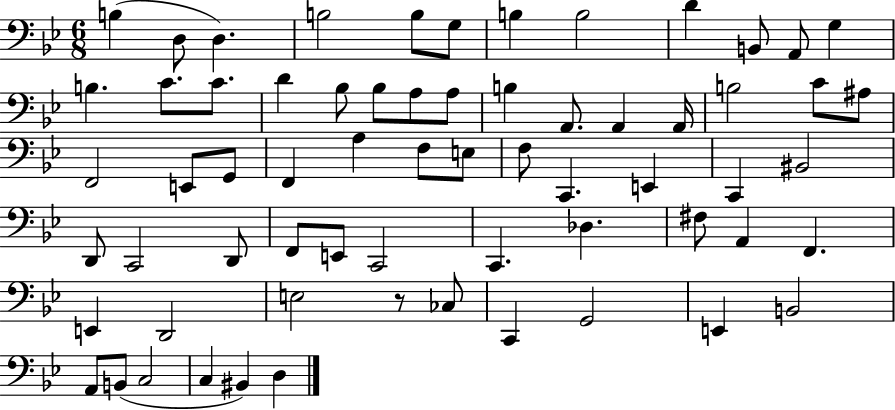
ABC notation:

X:1
T:
M:6/8
L:1/8
K:Bb clef=bass
(=B,2 D, D,3) | =B,4 =B, G, | =B,2 =B,4 | D2 =B,, A,, G,2 |
=B,3 C3/2 C3/2 | D2 B, B, A, A, | =B,2 A,,3/2 A,,2 A,,/2 | =B,4 C ^A, |
F,,4 =E,, G,, | F,,2 A,2 F, =E, | F, C,,3 =E,,2 | C,,2 ^B,,4 |
D,, C,,4 D,, | F,, =E,, C,,4 | C,,3 _D,3 | ^F, A,,2 =F,,3 |
=E,,2 D,,4 | =E,4 z _C, | C,,2 G,,4 | =E,,2 =B,,4 |
A,, (=B,, C,4 | C,2 ^B,,2) D,2 |]